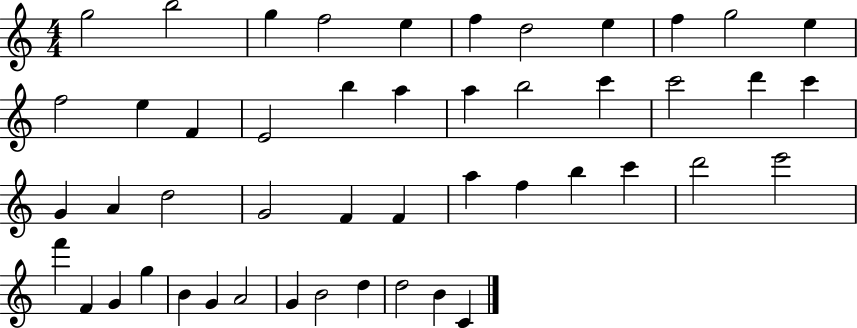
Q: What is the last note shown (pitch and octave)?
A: C4